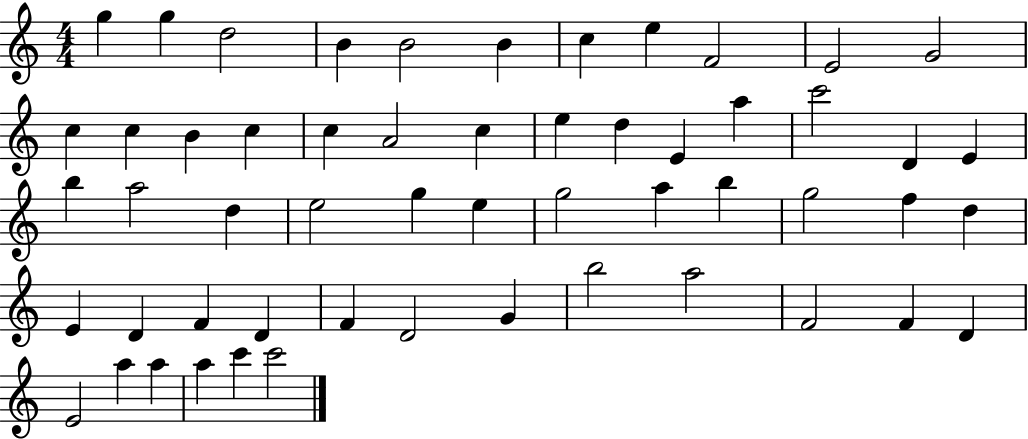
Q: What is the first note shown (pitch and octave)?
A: G5